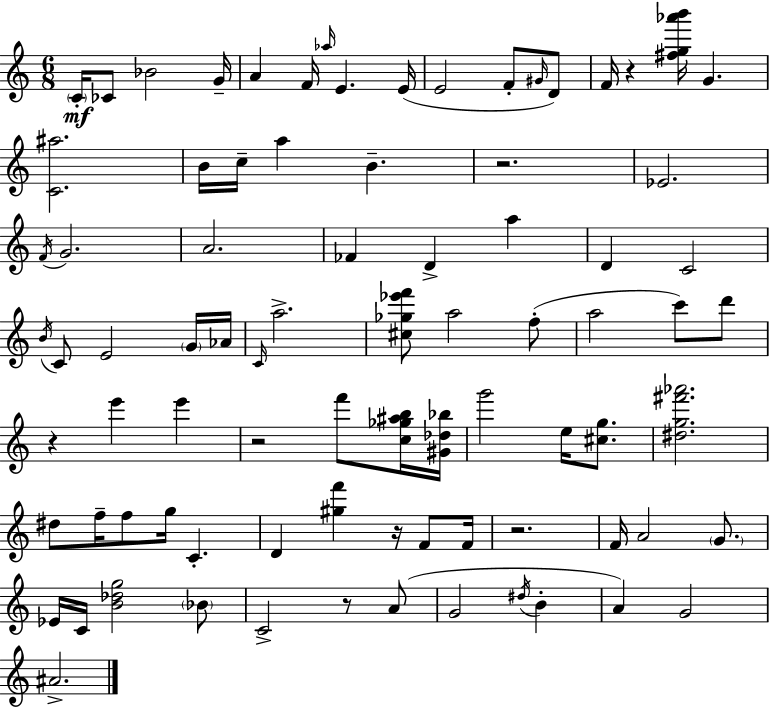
C4/s Cb4/e Bb4/h G4/s A4/q F4/s {Ab5/s} E4/q. E4/s E4/h F4/e {G#4/s} D4/e F4/s R/q [F#5,G5,Ab6,B6]/s G4/q. [C4,A#5]/h. B4/s C5/s A5/q B4/q. R/h. Eb4/h. {F4/s} G4/h. A4/h. Fb4/q D4/q A5/q D4/q C4/h {B4/s} C4/e E4/h G4/s Ab4/s {C4/s} A5/h. [C#5,Gb5,Eb6,F6]/e A5/h F5/e A5/h C6/e D6/e R/q E6/q E6/q R/h F6/e [C5,Gb5,A#5,B5]/s [G#4,Db5,Bb5]/s G6/h E5/s [C#5,G5]/e. [D#5,G5,F#6,Ab6]/h. D#5/e F5/s F5/e G5/s C4/q. D4/q [G#5,F6]/q R/s F4/e F4/s R/h. F4/s A4/h G4/e. Eb4/s C4/s [B4,Db5,G5]/h Bb4/e C4/h R/e A4/e G4/h {D#5/s} B4/q A4/q G4/h A#4/h.